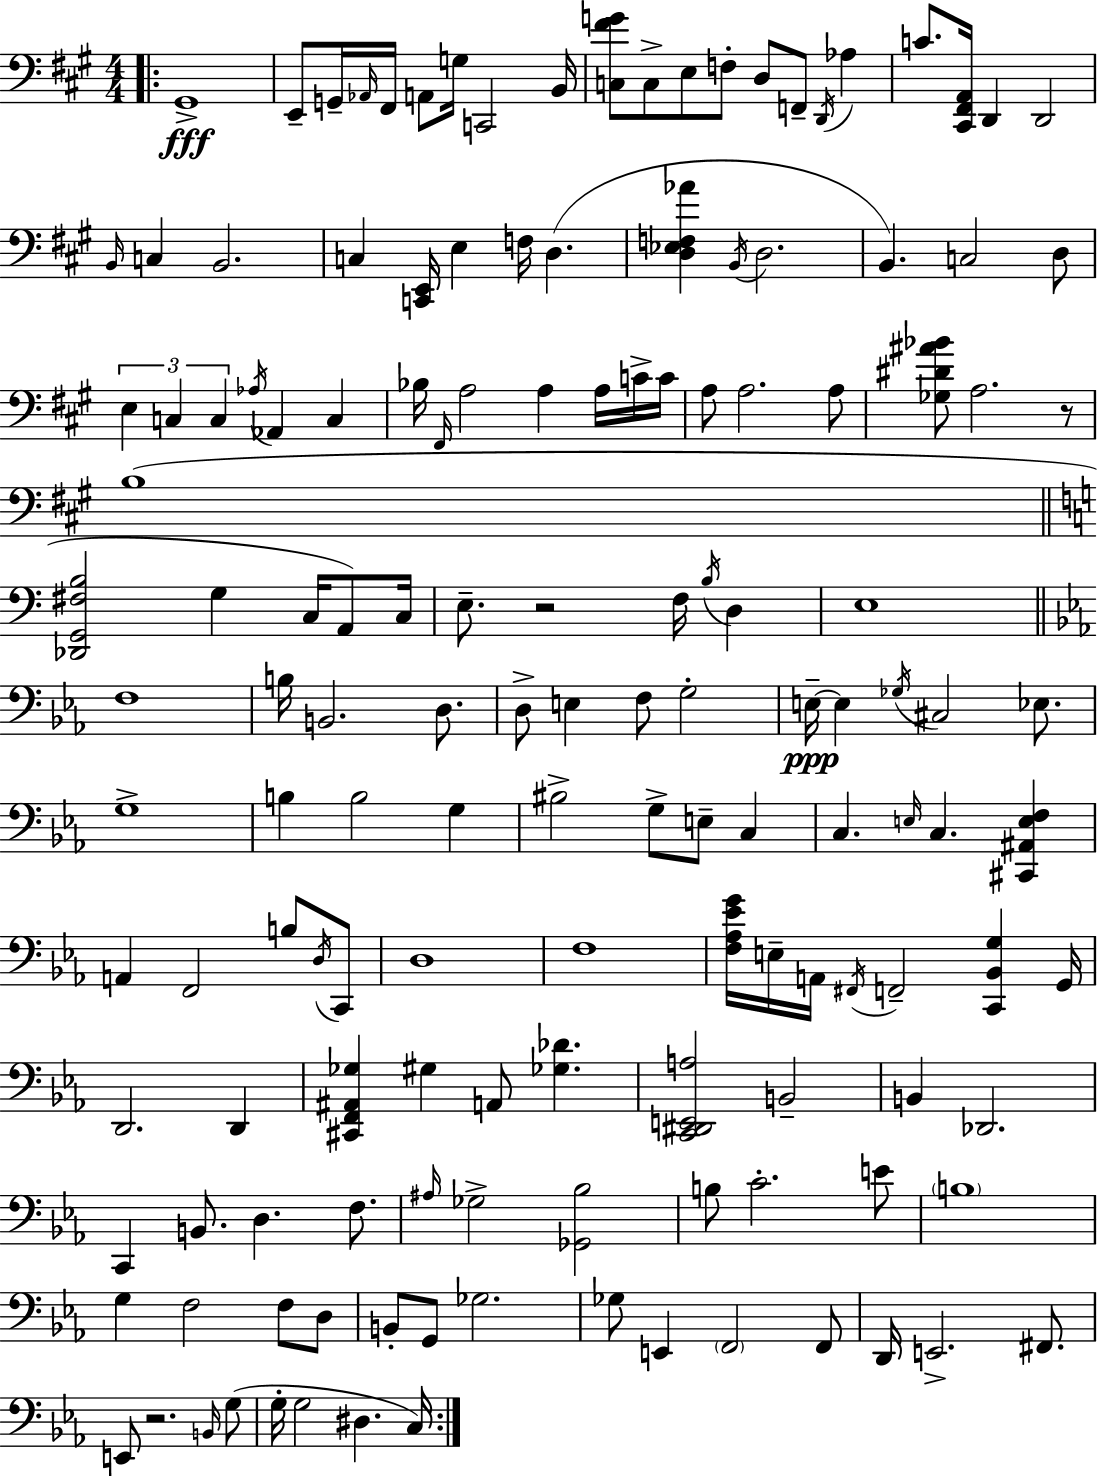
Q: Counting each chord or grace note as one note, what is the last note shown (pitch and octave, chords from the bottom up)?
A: C3